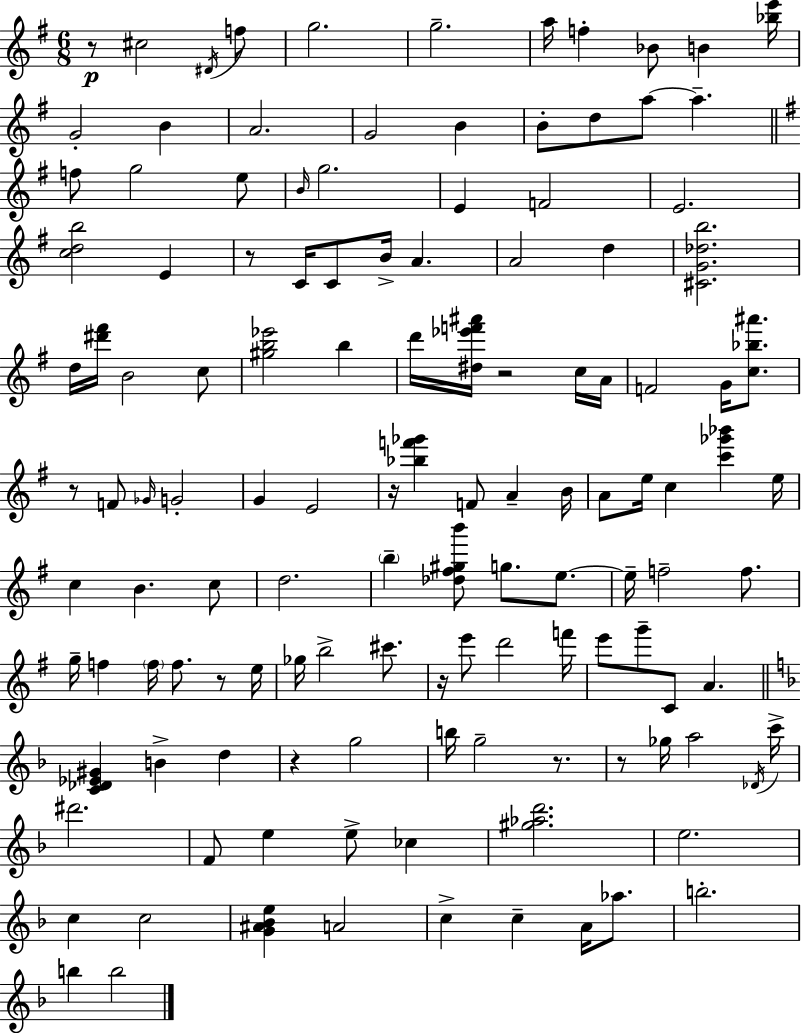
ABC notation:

X:1
T:
M:6/8
L:1/8
K:G
!p!z ^c4 {/^D/2} =f | g6 | !tenuto!g6 | a/2 .=f2 _B =B2 [_be']/2 |
.G4 B2 | A6 | G4 B2 | .B d a- !tenuto!a3 ||
K:G
=f g4 e | {B/2} g6 | E2 =F4 | E6 |
[cdb]4 E2 | z C/2 C !accent!B/2 A3 | A4 d2 | [^CG_db]6 |
d/2 [^d'f']/2 B4 c | [^gb_e']4 b2 | d'/2 [^d_e'=f'^a']/2 z4 c/2 =A/2 | =F4 G/2 [c_b^a']3/2 |
z =F {_G/2} .=G4 | G2 E4 | z/2 [_b=f'_g']2 =F !tenuto!A2 =B/2 | A e/2 c2 [c'_g'_b']2 e/2 |
c2 B3 c | d6 | !tenuto!b2 [_df^gb'] =g3/2 e3/2- | !tenuto!e/2 !tenuto!=f4 =f3/2 |
!tenuto!g/2 =f2 =f/2 =f3/2 z e/2 | _g/2 !accent!b4 ^c'3/2 | z/2 e' d'4 =f'/2 | e' !tenuto!g' C A3 ||
K:F
[C_D_E^G]2 !accent!=B2 =d2 | z2 g4 | =b/2 !tenuto!g4 z3/2 | z _g/2 a4 {/_D/2} !accent!c'/2 |
^d'6 | F e2 !accent!e _c2 | [^g_ad']6 | e6 |
c2 c4 | [G^ABe]2 =A4 | !accent!c2 !tenuto!c2 A/2 _a3/2 | .=b6 |
=b2 =b4 |]